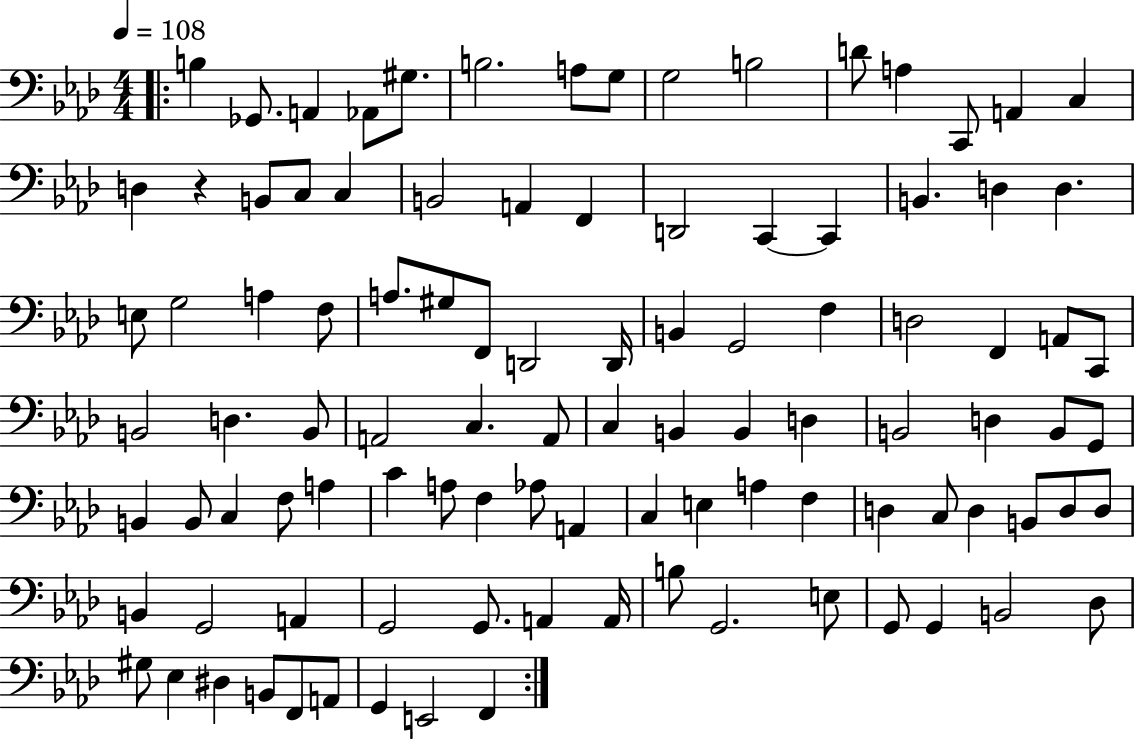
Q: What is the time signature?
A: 4/4